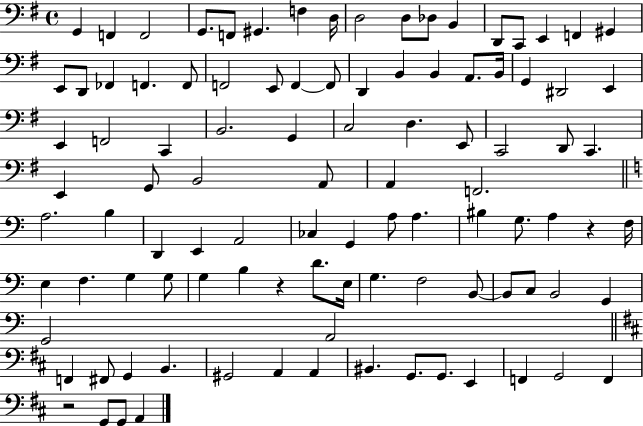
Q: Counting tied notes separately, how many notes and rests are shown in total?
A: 101